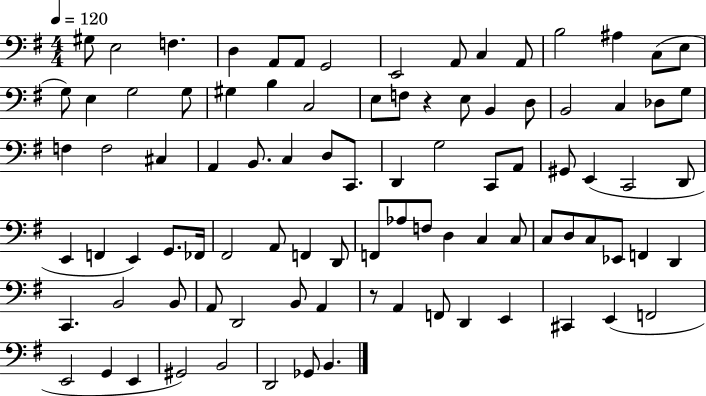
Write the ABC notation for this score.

X:1
T:
M:4/4
L:1/8
Q:1/4=120
K:G clef=bass
^G, E,4 =F,3 | D,2 A,, A,, G,,4 | E,,4 A,, C,2 A,, | B,4 ^A,2 (C, E, |
G,) E,2 G,4 G, | ^G,2 B,2 C,4 | E, =F, z2 E, B,,2 D, | B,,4 C,2 _D, G, |
=F,2 =F,4 ^C,2 | A,,2 B,,3/2 C,2 D, C,,3/2 | D,,2 G,4 C,, A,, | ^G,, (E,,2 C,,4 D,, |
E,,2 =F,,2 E,,2) G,,3/2 _F,,/2 | F,,4 A,, =F,,2 D,, | =F,, _A, =F, D,2 C,2 C, | C, D, C, _E,, =F,,2 D,,2 |
C,,3 B,,4 B,, | A,, D,,4 B,, A,,2 | z A,,2 =F,, D,,2 E,,2 | ^C,,2 (E,,2 =F,,4 |
E,,4 G,,2 E,,2 | ^G,,4) B,,4 | D,,4 _G,, B,,3 |]